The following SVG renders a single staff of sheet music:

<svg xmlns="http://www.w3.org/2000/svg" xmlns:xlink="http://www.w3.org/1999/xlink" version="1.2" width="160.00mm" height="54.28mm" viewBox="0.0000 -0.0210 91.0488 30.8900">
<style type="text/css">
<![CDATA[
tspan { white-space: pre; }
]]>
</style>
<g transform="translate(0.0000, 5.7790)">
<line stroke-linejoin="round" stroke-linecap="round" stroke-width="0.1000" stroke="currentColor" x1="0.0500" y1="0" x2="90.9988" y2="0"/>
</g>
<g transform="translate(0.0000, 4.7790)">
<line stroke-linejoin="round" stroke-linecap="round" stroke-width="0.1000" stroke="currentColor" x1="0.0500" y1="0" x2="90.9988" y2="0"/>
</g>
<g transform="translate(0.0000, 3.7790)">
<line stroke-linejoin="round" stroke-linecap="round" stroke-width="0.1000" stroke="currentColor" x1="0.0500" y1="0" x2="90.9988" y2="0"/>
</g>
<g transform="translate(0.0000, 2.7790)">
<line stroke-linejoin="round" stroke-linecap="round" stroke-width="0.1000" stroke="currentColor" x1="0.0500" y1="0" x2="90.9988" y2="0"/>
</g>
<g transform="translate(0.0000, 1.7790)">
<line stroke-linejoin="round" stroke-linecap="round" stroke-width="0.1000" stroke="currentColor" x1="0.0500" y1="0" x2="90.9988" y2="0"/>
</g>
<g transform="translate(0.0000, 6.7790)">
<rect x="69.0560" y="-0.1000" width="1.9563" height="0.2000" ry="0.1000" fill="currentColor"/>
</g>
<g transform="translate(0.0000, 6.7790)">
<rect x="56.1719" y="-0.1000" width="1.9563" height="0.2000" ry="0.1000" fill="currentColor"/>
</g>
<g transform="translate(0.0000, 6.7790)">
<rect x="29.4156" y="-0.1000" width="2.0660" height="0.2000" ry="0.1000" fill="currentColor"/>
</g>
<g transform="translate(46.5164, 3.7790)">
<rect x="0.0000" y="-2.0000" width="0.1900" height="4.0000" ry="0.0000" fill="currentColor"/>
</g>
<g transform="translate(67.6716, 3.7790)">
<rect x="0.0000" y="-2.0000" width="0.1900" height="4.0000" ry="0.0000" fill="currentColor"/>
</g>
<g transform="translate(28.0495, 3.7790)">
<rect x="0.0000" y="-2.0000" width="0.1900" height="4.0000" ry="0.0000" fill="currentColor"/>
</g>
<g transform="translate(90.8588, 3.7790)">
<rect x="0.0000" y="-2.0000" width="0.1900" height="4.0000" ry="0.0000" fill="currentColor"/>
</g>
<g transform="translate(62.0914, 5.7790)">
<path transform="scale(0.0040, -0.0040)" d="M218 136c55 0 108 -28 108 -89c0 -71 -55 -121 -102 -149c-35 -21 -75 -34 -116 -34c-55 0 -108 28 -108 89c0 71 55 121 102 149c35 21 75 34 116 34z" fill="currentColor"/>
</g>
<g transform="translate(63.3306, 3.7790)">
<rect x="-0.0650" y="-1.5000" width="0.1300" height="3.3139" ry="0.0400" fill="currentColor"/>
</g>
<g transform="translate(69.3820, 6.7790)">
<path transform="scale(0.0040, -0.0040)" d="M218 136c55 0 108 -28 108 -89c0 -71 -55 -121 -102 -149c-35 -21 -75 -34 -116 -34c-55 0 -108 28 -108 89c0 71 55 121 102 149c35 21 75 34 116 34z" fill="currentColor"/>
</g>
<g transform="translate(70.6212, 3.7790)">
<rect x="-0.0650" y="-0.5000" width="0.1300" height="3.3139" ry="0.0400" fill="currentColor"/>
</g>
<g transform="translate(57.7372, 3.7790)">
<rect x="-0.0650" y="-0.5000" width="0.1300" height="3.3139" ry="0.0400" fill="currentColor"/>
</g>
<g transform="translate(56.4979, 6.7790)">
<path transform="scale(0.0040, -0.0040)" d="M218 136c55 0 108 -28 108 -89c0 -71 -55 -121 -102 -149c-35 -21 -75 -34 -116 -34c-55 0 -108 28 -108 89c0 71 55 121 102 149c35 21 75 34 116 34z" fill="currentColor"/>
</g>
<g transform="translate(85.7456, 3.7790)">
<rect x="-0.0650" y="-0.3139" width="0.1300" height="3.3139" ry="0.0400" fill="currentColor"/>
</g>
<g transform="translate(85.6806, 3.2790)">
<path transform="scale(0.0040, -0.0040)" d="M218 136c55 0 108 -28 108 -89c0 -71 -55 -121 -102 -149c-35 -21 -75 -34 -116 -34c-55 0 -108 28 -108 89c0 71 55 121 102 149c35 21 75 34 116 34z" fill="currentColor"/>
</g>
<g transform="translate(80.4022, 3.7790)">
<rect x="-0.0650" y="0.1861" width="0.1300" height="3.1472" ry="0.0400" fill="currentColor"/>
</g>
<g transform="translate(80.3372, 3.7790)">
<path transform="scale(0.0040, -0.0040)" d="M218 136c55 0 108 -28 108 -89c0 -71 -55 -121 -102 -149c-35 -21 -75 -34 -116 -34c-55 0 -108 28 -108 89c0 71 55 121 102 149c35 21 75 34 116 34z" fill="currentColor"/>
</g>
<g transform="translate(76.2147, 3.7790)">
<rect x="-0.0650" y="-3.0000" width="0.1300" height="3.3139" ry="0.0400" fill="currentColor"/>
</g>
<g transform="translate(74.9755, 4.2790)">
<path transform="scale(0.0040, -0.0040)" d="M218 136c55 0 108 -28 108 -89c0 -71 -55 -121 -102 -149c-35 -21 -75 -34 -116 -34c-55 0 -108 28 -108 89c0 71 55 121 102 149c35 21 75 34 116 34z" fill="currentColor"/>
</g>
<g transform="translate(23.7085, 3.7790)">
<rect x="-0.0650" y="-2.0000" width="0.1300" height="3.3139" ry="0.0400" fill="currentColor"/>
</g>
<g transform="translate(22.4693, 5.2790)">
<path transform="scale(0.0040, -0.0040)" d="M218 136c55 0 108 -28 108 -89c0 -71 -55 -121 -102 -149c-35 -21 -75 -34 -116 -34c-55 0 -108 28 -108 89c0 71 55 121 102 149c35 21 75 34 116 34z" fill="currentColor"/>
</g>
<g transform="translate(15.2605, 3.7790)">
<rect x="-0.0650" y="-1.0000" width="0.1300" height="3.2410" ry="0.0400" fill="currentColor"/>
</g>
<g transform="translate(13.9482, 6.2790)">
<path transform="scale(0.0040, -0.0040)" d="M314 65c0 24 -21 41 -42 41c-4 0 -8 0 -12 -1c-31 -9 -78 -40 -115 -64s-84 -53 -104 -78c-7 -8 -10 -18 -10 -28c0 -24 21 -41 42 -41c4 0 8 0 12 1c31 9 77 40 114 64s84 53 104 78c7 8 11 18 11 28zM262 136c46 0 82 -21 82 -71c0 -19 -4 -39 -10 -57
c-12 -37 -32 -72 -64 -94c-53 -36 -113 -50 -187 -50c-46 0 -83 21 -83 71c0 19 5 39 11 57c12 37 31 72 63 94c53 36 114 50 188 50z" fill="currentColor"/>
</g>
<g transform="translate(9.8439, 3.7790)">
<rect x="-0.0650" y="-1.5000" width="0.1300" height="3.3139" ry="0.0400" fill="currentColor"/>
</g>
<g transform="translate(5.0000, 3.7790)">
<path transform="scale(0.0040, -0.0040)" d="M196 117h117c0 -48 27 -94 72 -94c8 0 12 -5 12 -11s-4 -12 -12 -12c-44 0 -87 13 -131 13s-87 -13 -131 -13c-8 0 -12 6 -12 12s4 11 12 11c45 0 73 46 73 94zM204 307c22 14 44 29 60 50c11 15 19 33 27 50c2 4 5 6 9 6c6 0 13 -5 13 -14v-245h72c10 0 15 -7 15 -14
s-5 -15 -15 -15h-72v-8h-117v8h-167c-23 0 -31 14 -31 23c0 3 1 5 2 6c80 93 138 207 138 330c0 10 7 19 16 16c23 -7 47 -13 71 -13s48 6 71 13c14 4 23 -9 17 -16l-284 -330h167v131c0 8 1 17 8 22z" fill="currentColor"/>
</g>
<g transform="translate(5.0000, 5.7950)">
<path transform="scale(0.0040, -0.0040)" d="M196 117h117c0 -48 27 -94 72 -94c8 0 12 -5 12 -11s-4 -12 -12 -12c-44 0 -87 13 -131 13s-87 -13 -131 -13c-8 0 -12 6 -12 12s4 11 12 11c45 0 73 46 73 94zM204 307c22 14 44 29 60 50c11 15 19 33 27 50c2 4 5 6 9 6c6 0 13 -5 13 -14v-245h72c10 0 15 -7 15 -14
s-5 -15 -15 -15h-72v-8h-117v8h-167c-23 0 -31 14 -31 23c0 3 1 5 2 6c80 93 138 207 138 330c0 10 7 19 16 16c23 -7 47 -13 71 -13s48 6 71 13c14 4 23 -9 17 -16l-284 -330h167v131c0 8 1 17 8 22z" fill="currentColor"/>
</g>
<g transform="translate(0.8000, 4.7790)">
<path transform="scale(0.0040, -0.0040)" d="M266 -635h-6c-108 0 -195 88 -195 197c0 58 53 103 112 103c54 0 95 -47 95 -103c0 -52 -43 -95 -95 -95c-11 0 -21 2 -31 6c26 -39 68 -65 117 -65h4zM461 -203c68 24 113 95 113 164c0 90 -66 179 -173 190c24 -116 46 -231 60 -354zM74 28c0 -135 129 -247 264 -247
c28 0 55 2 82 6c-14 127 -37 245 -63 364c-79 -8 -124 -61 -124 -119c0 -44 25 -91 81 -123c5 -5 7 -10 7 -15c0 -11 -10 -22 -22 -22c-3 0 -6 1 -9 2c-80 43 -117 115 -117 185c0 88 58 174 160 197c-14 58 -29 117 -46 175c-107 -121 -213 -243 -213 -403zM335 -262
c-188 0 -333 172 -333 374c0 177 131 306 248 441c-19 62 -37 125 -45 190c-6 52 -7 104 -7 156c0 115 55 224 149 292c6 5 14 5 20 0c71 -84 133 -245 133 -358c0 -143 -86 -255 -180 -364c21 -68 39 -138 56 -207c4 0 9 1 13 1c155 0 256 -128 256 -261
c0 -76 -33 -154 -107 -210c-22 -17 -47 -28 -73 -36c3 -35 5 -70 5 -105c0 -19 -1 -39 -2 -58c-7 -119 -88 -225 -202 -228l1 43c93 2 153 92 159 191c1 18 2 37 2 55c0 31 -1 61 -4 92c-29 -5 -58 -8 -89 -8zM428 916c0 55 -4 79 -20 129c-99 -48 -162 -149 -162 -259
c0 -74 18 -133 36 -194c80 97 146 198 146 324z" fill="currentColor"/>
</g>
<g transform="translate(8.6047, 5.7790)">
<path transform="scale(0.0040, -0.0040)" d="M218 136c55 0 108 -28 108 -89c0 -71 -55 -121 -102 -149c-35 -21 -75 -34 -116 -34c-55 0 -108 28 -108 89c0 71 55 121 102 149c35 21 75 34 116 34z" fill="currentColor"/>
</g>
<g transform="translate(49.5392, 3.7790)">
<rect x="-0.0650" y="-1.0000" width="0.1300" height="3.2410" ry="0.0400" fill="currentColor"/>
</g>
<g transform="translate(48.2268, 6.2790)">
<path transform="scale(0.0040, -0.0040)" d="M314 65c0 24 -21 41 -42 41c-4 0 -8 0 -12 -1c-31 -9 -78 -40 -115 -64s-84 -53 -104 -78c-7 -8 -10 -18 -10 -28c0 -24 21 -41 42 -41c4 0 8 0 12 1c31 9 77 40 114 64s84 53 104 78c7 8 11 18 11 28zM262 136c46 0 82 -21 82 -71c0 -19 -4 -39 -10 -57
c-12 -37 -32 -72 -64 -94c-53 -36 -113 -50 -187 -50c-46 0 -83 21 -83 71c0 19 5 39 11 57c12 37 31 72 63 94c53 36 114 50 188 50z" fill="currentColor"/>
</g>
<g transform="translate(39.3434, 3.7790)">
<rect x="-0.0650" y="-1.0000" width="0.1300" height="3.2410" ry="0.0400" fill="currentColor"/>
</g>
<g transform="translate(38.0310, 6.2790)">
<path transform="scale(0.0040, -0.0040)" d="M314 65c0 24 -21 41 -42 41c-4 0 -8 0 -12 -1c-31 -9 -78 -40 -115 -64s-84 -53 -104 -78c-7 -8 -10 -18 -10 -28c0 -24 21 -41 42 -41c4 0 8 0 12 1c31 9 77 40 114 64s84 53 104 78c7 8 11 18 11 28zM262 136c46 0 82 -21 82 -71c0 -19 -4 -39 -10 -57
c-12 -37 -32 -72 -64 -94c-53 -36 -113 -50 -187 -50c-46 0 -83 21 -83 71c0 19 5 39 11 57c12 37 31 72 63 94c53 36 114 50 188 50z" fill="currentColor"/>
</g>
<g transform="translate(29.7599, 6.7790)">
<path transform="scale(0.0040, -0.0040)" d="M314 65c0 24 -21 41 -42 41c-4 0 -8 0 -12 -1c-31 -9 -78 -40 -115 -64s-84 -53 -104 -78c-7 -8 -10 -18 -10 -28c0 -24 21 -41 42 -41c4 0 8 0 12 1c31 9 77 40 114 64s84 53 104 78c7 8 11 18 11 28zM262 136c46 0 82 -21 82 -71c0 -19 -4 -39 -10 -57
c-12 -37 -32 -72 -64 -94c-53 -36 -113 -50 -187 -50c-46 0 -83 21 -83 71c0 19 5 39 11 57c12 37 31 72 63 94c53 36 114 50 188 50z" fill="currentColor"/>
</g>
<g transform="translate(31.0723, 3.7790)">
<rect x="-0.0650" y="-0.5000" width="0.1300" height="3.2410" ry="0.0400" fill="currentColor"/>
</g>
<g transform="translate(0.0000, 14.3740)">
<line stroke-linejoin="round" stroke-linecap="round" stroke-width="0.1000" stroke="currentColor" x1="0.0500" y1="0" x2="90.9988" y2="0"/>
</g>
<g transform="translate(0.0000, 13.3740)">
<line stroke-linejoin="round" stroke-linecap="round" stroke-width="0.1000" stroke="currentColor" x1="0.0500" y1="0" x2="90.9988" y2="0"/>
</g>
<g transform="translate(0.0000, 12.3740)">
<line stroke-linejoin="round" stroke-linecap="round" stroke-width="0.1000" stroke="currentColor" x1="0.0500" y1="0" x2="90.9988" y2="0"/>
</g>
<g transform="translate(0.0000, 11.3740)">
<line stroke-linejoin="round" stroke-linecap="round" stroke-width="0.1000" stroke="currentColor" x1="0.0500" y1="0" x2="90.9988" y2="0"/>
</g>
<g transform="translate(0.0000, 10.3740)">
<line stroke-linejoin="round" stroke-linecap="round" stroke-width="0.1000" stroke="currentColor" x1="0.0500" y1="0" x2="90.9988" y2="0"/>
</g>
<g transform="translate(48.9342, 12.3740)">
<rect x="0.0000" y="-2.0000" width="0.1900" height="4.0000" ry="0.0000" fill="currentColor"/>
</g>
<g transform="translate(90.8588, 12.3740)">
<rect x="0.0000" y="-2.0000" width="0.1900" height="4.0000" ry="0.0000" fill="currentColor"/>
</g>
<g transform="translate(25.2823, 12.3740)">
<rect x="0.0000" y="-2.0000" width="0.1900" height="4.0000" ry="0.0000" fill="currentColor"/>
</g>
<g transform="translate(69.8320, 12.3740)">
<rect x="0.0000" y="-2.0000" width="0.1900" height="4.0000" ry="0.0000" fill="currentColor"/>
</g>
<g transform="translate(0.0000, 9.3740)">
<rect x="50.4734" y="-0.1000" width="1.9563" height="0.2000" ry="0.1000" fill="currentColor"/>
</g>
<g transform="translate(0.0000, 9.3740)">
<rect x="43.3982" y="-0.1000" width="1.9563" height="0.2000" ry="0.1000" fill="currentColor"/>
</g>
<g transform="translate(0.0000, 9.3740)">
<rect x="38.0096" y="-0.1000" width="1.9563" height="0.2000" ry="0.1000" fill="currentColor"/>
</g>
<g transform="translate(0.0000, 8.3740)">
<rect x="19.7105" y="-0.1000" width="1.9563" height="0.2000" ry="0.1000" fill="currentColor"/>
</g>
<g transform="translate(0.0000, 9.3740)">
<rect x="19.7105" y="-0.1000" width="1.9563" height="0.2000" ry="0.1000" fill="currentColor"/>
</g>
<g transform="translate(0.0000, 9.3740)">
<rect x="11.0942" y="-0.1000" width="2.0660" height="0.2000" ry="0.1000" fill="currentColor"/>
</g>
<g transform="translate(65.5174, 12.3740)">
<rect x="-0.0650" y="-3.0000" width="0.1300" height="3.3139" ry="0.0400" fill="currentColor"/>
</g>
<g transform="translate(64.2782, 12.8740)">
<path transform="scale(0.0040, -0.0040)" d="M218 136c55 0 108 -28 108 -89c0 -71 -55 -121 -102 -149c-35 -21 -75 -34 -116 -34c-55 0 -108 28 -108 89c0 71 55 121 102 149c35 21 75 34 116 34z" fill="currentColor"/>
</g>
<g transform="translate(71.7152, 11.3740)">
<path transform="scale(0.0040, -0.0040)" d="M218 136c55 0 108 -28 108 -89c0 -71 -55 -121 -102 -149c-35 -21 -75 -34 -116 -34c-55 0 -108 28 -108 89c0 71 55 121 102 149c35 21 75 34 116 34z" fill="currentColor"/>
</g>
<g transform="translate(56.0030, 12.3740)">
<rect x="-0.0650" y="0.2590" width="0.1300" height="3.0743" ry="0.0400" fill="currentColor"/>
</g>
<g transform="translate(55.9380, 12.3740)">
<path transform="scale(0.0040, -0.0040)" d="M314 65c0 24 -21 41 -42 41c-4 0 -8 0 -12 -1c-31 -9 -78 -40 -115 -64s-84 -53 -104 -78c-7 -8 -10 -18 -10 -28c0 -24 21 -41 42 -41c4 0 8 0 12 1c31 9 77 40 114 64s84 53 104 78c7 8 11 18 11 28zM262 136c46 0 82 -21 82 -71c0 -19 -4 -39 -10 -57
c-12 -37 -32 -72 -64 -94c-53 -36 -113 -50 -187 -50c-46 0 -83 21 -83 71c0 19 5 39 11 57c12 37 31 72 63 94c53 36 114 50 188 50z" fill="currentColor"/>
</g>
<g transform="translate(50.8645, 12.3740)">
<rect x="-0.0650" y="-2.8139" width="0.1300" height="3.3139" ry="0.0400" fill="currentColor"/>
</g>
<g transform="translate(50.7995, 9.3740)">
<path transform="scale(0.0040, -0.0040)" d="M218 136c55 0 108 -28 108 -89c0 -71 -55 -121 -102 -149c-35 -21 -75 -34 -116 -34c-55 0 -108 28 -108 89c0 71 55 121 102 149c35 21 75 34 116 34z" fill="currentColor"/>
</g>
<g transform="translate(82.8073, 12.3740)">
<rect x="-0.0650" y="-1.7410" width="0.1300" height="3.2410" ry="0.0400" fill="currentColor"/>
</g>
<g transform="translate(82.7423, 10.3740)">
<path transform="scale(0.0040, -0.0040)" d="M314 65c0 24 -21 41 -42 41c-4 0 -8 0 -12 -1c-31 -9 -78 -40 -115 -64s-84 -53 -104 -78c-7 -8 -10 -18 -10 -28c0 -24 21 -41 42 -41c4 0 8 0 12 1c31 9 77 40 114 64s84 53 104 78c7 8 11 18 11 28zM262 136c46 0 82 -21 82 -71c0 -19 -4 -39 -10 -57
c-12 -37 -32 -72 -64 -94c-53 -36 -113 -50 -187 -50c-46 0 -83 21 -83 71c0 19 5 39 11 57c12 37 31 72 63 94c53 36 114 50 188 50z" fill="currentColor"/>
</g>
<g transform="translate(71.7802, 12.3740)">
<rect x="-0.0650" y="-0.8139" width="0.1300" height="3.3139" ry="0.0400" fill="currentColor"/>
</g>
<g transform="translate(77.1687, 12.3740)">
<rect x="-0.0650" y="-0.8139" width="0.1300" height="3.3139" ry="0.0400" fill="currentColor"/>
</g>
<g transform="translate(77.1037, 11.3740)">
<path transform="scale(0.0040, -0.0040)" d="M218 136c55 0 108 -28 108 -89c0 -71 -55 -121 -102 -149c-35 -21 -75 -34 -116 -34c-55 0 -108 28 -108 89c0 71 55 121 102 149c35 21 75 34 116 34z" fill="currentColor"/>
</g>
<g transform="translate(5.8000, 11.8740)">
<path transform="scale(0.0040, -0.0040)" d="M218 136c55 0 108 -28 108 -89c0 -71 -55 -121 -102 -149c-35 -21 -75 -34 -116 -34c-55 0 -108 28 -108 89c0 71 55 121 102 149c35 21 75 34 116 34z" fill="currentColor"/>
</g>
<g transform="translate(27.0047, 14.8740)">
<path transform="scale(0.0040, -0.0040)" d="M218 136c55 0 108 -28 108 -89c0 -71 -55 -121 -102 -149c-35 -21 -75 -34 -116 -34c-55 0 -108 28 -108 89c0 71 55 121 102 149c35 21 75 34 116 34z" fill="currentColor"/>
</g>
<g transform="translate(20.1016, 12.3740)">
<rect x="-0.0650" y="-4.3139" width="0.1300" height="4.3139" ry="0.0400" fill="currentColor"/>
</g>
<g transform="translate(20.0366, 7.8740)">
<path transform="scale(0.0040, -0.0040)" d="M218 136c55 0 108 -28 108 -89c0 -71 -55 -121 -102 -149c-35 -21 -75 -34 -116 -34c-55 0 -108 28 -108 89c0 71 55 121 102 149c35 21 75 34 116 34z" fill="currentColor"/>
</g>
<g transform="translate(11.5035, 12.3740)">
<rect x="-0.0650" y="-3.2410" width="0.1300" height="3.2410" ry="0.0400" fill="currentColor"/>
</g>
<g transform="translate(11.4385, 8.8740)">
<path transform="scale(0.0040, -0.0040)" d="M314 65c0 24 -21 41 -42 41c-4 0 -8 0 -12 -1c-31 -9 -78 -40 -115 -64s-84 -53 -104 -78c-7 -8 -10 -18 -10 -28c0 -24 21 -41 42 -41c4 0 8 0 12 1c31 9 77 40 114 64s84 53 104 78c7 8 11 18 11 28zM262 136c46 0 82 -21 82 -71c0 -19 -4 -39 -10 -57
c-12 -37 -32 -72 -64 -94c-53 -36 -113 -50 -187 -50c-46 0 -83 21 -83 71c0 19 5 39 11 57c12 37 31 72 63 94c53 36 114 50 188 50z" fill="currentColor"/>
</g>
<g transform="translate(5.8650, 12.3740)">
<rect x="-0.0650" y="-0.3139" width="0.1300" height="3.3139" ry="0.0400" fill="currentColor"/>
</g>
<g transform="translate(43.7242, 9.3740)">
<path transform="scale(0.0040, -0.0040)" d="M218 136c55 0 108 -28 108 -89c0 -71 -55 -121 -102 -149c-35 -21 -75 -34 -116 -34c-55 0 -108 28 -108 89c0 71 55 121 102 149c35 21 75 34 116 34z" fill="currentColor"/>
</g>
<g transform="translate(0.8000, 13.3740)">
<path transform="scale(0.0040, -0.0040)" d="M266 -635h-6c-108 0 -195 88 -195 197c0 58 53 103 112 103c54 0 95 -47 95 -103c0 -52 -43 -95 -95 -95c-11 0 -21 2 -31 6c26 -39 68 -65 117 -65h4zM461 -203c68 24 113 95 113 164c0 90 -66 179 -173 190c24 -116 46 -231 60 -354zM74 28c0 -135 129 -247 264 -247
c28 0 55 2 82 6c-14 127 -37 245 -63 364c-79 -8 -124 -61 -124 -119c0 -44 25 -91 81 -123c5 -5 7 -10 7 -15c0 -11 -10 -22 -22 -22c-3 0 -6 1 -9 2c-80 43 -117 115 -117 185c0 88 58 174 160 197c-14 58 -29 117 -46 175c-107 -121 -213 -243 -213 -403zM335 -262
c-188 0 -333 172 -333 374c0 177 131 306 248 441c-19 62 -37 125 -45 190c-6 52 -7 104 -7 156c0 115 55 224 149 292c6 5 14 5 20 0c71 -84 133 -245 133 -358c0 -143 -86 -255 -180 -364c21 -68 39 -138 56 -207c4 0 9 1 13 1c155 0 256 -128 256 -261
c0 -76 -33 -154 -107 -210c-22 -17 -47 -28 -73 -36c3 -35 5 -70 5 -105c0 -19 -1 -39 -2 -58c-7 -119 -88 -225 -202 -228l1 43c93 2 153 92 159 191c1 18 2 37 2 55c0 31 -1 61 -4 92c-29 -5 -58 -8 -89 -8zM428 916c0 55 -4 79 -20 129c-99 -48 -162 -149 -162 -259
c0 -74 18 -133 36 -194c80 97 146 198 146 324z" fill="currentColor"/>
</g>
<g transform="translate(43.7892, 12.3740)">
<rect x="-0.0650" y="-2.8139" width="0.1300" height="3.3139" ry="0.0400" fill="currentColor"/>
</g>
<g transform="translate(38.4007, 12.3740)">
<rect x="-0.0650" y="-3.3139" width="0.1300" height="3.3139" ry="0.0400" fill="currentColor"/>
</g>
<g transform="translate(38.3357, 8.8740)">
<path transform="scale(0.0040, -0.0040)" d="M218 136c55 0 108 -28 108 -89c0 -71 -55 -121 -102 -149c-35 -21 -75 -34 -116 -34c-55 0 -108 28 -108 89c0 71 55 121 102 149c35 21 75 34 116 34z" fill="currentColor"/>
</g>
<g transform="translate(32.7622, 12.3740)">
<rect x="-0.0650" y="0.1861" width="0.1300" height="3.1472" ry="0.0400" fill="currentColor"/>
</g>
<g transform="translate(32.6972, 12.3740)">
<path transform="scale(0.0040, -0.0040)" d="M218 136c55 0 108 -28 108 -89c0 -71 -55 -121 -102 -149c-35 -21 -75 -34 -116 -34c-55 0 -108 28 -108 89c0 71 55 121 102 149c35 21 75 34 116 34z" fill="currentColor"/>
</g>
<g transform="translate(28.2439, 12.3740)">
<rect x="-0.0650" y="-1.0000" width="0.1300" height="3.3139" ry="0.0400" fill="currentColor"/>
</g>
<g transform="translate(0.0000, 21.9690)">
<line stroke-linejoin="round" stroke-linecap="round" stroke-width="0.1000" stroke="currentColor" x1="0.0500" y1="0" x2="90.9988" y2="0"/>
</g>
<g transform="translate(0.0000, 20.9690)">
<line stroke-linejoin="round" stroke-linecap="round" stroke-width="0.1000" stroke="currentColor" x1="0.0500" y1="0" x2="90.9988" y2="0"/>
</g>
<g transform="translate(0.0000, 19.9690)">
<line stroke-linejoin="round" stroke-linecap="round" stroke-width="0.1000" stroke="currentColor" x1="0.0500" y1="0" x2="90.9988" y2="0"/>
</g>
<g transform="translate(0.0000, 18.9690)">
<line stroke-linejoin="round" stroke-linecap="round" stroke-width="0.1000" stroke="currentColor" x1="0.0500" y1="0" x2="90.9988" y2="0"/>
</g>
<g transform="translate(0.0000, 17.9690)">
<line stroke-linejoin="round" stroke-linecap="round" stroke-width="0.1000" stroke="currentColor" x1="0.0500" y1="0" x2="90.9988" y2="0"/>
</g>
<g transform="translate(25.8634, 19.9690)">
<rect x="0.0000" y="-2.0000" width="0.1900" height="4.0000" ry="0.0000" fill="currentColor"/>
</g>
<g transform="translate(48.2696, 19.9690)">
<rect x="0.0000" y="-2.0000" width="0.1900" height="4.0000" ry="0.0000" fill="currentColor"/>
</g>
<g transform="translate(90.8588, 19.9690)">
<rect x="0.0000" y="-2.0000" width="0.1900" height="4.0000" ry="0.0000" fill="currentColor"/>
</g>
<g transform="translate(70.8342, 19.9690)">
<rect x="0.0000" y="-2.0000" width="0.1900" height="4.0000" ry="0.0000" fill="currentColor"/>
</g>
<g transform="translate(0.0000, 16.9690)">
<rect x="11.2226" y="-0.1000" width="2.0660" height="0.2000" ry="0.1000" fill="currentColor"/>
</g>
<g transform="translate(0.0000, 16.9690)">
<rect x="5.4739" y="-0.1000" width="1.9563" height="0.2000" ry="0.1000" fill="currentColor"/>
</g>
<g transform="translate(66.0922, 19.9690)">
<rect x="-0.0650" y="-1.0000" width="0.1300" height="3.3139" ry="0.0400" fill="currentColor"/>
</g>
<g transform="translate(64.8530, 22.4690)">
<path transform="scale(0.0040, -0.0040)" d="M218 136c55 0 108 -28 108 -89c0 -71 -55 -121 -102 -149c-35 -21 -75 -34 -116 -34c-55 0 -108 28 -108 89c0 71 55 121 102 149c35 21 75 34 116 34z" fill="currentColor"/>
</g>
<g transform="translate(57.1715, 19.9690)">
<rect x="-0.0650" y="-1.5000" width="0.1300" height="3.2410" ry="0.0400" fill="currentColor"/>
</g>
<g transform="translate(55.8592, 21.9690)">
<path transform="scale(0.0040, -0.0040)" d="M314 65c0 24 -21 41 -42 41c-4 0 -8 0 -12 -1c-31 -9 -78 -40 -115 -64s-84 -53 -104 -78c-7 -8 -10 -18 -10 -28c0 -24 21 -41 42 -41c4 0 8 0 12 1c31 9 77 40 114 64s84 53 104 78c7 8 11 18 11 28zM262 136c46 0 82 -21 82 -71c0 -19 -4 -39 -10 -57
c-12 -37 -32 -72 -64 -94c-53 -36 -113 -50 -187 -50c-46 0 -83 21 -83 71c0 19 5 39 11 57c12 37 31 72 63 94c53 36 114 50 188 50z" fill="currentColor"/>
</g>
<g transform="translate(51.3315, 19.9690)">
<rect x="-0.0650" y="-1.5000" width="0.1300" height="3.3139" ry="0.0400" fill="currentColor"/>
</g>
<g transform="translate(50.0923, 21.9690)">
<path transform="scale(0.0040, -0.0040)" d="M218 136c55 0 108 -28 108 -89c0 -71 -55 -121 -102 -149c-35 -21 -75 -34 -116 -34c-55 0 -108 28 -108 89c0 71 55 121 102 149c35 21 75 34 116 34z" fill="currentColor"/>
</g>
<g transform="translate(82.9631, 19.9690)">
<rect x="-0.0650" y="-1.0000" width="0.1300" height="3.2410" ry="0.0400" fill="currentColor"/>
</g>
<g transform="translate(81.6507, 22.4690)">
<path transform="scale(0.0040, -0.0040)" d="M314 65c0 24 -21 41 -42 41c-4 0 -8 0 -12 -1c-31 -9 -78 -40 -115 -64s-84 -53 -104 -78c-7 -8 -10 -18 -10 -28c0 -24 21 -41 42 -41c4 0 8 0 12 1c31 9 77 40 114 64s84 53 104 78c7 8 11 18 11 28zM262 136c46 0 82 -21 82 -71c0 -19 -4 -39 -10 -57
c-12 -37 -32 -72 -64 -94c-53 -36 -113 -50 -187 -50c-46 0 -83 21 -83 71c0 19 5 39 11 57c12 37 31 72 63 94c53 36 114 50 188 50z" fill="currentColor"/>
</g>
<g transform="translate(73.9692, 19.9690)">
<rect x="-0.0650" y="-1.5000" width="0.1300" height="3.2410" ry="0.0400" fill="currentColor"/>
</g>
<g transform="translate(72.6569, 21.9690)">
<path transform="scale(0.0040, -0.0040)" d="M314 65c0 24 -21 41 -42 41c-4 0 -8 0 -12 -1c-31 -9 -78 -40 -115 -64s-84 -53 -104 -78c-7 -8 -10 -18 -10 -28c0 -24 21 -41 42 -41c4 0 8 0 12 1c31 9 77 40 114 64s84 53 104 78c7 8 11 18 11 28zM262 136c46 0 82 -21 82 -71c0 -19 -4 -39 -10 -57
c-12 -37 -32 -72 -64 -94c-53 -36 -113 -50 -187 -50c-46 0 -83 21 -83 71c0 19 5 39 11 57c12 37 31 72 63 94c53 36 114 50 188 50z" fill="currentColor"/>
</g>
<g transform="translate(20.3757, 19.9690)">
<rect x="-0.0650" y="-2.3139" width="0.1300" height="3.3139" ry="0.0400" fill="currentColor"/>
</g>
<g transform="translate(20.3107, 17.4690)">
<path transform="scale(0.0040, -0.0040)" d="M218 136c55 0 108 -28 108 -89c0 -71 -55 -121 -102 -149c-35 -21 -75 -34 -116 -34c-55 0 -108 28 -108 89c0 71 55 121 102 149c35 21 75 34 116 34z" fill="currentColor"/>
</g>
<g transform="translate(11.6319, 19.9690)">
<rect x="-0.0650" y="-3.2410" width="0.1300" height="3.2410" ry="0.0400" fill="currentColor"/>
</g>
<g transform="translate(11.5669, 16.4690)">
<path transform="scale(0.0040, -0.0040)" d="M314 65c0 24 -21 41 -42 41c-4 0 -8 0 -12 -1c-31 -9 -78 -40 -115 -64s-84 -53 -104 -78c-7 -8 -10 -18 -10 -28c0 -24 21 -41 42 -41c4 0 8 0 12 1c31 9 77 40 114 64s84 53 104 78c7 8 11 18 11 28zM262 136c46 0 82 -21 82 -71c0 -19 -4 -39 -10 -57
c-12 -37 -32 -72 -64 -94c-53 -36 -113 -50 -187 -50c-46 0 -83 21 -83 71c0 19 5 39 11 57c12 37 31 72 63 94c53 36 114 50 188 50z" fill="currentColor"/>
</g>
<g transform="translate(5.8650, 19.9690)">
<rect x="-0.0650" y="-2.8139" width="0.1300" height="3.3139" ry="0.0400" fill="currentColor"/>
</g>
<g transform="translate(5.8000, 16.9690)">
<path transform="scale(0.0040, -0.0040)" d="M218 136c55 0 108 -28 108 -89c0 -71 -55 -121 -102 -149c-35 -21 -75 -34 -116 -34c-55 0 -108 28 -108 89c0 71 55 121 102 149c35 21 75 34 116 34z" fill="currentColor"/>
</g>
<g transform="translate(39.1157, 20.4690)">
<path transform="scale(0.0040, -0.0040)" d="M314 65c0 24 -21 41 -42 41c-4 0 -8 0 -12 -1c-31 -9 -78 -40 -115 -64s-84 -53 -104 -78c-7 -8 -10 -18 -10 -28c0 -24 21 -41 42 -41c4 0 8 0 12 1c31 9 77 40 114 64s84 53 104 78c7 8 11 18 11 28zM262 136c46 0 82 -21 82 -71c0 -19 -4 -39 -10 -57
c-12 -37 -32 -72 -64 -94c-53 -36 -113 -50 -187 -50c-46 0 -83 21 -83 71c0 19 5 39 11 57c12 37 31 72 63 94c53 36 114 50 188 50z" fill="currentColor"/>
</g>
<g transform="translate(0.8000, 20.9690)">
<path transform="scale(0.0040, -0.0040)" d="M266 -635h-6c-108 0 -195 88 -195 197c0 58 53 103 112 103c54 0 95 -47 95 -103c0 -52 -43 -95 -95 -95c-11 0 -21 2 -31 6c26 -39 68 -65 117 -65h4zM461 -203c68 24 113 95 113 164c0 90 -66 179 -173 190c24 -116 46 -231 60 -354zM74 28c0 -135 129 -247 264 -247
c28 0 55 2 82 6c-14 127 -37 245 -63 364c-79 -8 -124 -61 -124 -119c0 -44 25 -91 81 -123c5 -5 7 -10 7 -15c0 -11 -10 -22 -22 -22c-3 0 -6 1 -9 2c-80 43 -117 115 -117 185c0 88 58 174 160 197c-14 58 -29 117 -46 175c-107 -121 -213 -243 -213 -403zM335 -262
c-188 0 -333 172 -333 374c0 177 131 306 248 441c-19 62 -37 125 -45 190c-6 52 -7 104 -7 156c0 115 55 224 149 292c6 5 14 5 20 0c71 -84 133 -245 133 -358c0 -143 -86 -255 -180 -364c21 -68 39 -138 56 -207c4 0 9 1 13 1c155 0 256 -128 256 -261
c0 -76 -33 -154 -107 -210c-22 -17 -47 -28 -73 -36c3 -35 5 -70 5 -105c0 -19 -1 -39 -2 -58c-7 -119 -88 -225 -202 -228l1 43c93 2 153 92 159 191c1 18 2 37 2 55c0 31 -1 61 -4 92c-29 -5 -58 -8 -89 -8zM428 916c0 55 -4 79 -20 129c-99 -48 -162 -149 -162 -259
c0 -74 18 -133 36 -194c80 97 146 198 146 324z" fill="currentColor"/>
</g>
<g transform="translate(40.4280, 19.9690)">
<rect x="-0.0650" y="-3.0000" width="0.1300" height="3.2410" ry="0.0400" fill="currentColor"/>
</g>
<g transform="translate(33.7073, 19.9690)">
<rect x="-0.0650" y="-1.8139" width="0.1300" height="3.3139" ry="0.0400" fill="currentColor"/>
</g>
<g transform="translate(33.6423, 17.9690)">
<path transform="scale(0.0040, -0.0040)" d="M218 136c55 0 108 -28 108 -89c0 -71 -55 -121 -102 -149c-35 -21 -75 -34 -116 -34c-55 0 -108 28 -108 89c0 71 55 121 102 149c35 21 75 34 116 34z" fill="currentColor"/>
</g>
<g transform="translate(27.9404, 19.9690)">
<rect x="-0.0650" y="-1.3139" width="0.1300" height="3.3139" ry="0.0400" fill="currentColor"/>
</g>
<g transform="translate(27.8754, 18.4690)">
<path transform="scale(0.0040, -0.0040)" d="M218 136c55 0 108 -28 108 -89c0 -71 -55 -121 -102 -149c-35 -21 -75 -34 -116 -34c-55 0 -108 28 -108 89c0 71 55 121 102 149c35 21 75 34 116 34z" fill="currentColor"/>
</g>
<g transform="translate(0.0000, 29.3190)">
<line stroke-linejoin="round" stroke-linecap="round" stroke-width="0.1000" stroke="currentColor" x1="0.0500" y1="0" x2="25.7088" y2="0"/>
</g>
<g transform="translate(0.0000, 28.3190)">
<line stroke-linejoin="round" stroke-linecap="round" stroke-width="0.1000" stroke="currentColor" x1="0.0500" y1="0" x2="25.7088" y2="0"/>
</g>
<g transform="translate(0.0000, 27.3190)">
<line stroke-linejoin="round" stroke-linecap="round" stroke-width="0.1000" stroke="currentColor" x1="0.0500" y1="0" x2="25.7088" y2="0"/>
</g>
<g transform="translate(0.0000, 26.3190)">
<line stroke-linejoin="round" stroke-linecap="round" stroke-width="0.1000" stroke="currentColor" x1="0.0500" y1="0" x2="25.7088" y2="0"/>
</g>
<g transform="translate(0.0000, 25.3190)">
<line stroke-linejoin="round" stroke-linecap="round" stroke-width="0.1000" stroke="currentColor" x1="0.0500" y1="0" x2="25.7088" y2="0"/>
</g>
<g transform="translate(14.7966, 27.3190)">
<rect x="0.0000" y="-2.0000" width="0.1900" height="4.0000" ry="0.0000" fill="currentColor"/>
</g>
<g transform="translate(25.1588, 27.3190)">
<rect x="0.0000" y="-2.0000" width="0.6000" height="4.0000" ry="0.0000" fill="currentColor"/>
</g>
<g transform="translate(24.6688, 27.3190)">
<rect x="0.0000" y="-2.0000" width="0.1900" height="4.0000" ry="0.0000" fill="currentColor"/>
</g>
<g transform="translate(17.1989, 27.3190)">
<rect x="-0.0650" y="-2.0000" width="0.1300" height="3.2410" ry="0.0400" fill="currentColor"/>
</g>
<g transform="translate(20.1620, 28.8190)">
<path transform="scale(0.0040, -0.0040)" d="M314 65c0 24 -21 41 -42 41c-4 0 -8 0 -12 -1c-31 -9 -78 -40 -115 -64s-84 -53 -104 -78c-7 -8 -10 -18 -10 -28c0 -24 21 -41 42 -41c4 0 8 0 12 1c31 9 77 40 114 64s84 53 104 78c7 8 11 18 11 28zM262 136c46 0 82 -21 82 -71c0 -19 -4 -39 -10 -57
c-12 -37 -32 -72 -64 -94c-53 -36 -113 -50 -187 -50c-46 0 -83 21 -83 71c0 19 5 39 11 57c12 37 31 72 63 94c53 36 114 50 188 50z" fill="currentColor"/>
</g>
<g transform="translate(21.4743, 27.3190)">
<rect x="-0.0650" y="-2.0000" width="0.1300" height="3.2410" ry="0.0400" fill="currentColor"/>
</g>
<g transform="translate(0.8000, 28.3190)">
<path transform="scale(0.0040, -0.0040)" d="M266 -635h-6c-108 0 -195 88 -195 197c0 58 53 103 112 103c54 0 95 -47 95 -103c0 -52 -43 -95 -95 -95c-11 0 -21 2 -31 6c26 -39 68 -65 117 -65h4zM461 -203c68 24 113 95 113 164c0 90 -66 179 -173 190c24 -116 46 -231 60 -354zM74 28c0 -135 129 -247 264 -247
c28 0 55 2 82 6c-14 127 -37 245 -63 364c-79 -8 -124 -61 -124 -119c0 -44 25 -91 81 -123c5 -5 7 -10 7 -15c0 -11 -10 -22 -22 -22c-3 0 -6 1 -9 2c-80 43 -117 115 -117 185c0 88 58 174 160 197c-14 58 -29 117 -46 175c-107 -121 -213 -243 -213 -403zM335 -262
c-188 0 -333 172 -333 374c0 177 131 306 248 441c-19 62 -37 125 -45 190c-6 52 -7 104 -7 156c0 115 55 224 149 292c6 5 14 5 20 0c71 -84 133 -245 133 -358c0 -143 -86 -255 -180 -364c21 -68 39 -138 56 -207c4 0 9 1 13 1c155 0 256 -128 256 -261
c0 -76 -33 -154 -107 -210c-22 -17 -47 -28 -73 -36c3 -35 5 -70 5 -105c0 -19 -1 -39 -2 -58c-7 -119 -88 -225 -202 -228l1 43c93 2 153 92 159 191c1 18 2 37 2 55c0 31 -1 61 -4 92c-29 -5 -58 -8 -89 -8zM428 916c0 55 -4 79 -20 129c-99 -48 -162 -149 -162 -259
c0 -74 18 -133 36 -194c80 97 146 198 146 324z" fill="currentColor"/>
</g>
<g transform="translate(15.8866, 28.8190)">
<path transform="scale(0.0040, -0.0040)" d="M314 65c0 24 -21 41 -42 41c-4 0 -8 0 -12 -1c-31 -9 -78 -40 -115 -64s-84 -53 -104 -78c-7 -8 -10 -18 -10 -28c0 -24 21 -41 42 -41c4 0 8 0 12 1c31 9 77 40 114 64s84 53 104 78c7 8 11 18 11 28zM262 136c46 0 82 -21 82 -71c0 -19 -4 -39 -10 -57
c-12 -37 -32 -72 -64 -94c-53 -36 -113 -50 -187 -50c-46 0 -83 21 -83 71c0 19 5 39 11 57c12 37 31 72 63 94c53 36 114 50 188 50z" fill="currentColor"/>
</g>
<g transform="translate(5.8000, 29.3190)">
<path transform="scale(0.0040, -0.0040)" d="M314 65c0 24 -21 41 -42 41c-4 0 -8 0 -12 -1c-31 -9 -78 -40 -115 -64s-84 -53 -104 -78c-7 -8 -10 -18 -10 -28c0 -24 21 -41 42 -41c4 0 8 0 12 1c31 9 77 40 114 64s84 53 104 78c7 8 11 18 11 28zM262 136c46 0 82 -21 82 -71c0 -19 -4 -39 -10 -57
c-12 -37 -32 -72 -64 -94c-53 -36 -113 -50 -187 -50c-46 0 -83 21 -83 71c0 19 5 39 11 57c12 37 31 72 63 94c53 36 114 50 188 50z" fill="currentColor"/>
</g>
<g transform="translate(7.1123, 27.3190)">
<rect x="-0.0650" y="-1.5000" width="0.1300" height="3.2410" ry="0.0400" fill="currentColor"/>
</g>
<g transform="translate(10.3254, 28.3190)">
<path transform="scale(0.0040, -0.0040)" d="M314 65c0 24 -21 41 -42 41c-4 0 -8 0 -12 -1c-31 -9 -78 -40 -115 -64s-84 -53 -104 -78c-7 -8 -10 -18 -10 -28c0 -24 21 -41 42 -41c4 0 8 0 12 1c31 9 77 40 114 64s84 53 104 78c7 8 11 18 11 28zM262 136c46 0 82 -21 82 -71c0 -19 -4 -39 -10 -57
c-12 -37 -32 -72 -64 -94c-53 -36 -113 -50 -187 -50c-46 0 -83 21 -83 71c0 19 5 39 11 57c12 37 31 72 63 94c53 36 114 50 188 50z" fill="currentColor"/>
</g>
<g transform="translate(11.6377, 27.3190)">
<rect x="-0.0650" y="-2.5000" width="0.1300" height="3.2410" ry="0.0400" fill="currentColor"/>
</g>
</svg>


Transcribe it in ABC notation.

X:1
T:
M:4/4
L:1/8
K:C
E2 D4 F2 | C4 D4 | D4 C2 E2 | C2 A2 B2 c2 |
c2 b4 d'2 | D2 B2 b2 a2 | a2 B4 A2 | d2 d2 f4 |
a2 b4 g2 | e2 f2 A4 | E2 E4 D2 | E4 D4 |
E4 G4 | F4 F4 |]